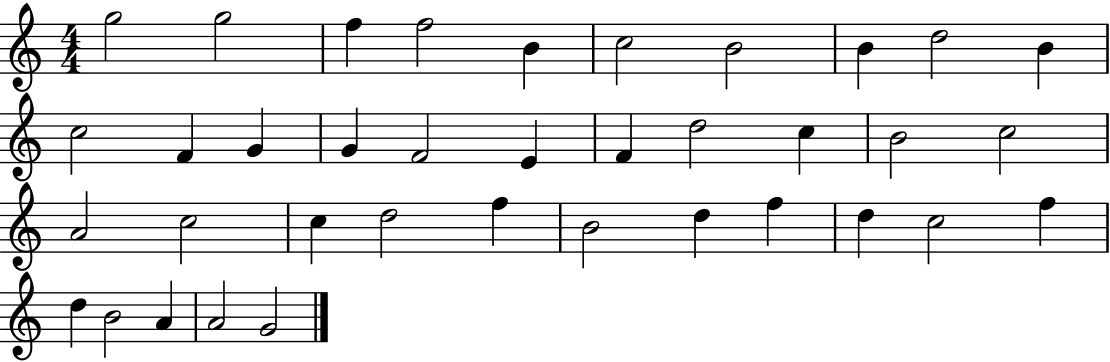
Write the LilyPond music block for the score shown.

{
  \clef treble
  \numericTimeSignature
  \time 4/4
  \key c \major
  g''2 g''2 | f''4 f''2 b'4 | c''2 b'2 | b'4 d''2 b'4 | \break c''2 f'4 g'4 | g'4 f'2 e'4 | f'4 d''2 c''4 | b'2 c''2 | \break a'2 c''2 | c''4 d''2 f''4 | b'2 d''4 f''4 | d''4 c''2 f''4 | \break d''4 b'2 a'4 | a'2 g'2 | \bar "|."
}